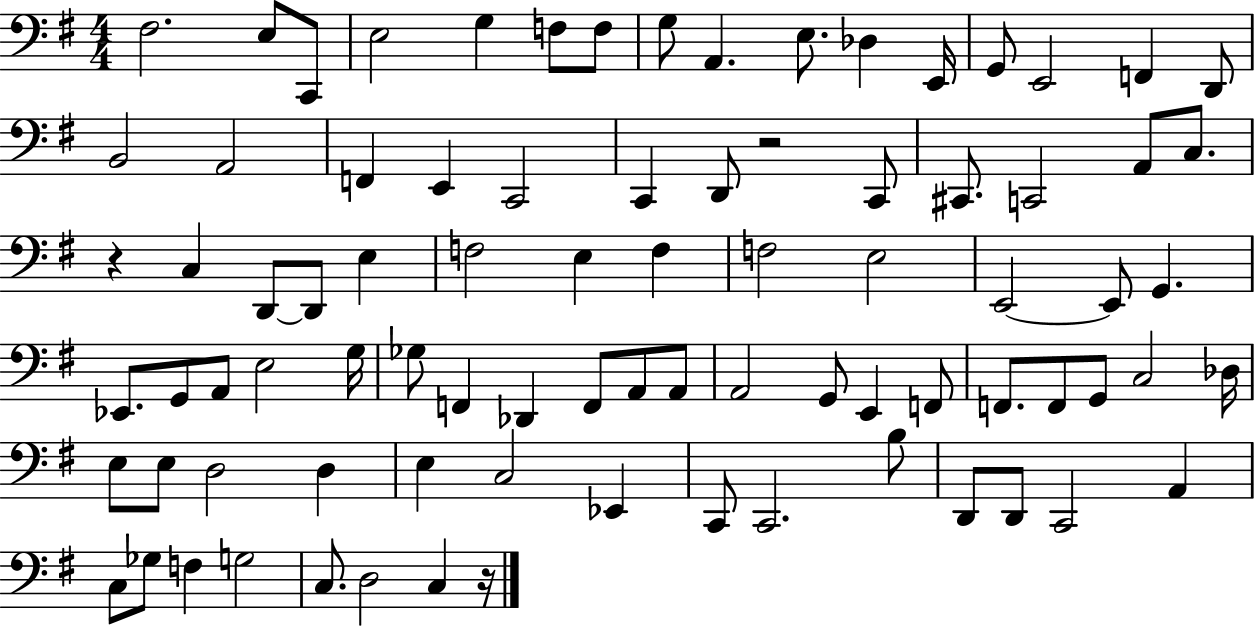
X:1
T:
M:4/4
L:1/8
K:G clef=bass
F,6 E, C,, | E,4 G,2 =F, =F, | G, A,,3 E,3/2 _D,2 E,,/2 | G,, E,,4 =F,,2 D,, |
B,,4 A,,4 | =F,,2 E,,2 C,,4 | C,,2 D,, z4 C,, | ^C,,3/2 =C,,4 A,, =C,3/2 |
z2 C,2 D,,- D,, E,2 | =F,4 E,2 =F,2 | =F,4 E,4 | E,,4- E,, G,,3 |
_E,,3/2 G,, A,, =E,4 G,/2 | _G, =F,,2 _D,,2 =F,, A,, A,, | A,,4 G,, E,,2 =F,, | =F,,3/2 =F,, G,, C,4 _D,/2 |
E, E, D,4 D,2 | E,2 C,4 _E,,2 | C,, C,,6 B, | D,, D,, C,,4 A,,2 |
C, _G, =F,2 =G,4 | C,3/2 D,4 C,2 z/2 |]